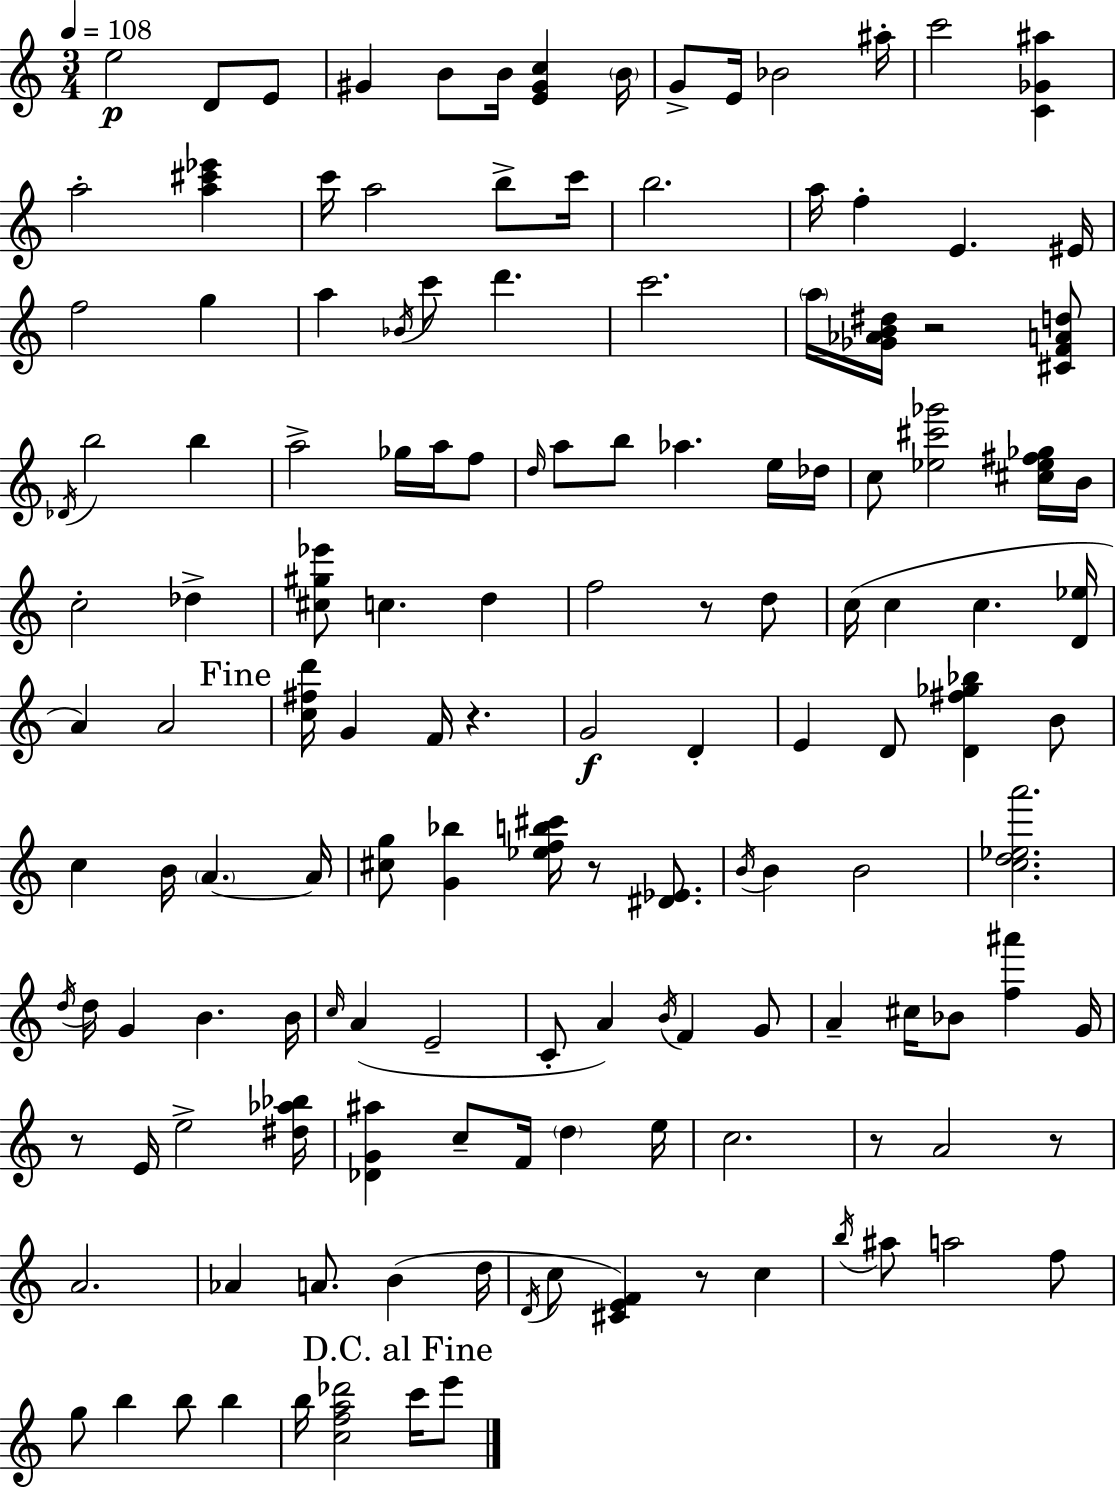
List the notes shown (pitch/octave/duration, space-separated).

E5/h D4/e E4/e G#4/q B4/e B4/s [E4,G#4,C5]/q B4/s G4/e E4/s Bb4/h A#5/s C6/h [C4,Gb4,A#5]/q A5/h [A5,C#6,Eb6]/q C6/s A5/h B5/e C6/s B5/h. A5/s F5/q E4/q. E#4/s F5/h G5/q A5/q {Bb4/s} C6/e D6/q. C6/h. A5/s [Gb4,Ab4,B4,D#5]/s R/h [C#4,F4,A4,D5]/e {Db4/s} B5/h B5/q A5/h Gb5/s A5/s F5/e {D5/s} A5/e B5/e Ab5/q. E5/s Db5/s C5/e [Eb5,C#6,Gb6]/h [C#5,Eb5,F#5,Gb5]/s B4/s C5/h Db5/q [C#5,G#5,Eb6]/e C5/q. D5/q F5/h R/e D5/e C5/s C5/q C5/q. [D4,Eb5]/s A4/q A4/h [C5,F#5,D6]/s G4/q F4/s R/q. G4/h D4/q E4/q D4/e [D4,F#5,Gb5,Bb5]/q B4/e C5/q B4/s A4/q. A4/s [C#5,G5]/e [G4,Bb5]/q [Eb5,F5,B5,C#6]/s R/e [D#4,Eb4]/e. {B4/s} B4/q B4/h [C5,D5,Eb5,A6]/h. {D5/s} D5/s G4/q B4/q. B4/s {C5/s} A4/q E4/h C4/e A4/q {B4/s} F4/q G4/e A4/q C#5/s Bb4/e [F5,A#6]/q G4/s R/e E4/s E5/h [D#5,Ab5,Bb5]/s [Db4,G4,A#5]/q C5/e F4/s D5/q E5/s C5/h. R/e A4/h R/e A4/h. Ab4/q A4/e. B4/q D5/s {D4/s} C5/e [C#4,E4,F4]/q R/e C5/q {B5/s} A#5/e A5/h F5/e G5/e B5/q B5/e B5/q B5/s [C5,F5,A5,Db6]/h C6/s E6/e